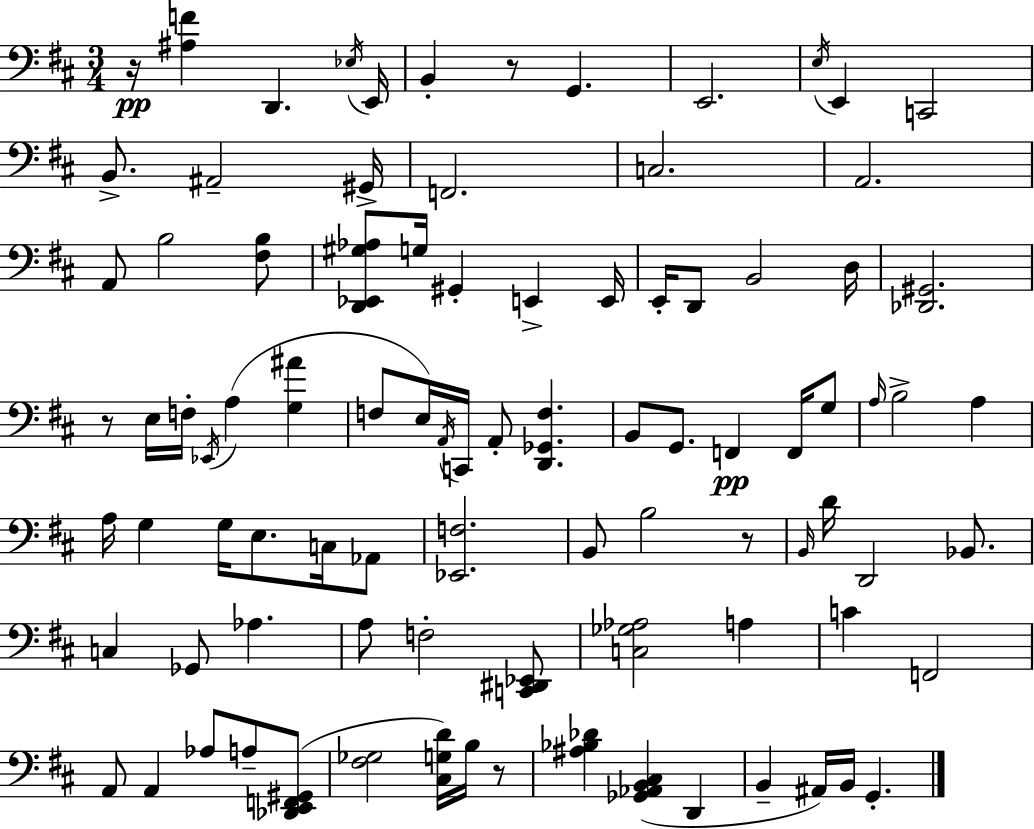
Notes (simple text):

R/s [A#3,F4]/q D2/q. {Eb3/s} E2/s B2/q R/e G2/q. E2/h. {E3/s} E2/q C2/h B2/e. A#2/h G#2/s F2/h. C3/h. A2/h. A2/e B3/h [F#3,B3]/e [D2,Eb2,G#3,Ab3]/e G3/s G#2/q E2/q E2/s E2/s D2/e B2/h D3/s [Db2,G#2]/h. R/e E3/s F3/s {Eb2/s} A3/q [G3,A#4]/q F3/e E3/s {A2/s} C2/s A2/e [D2,Gb2,F3]/q. B2/e G2/e. F2/q F2/s G3/e {A3/s} B3/h A3/q A3/s G3/q G3/s E3/e. C3/s Ab2/e [Eb2,F3]/h. B2/e B3/h R/e {B2/s} D4/s D2/h Bb2/e. C3/q Gb2/e Ab3/q. A3/e F3/h [C2,D#2,Eb2]/e [C3,Gb3,Ab3]/h A3/q C4/q F2/h A2/e A2/q Ab3/e A3/e [Db2,E2,F2,G#2]/e [F#3,Gb3]/h [C#3,G3,D4]/s B3/s R/e [A#3,Bb3,Db4]/q [Gb2,Ab2,B2,C#3]/q D2/q B2/q A#2/s B2/s G2/q.